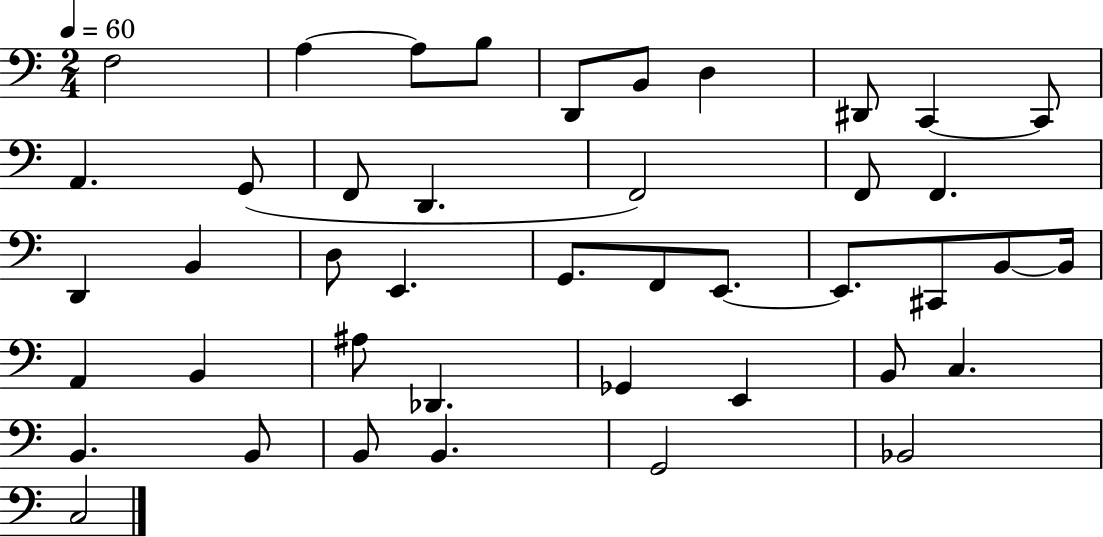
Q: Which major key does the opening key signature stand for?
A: C major